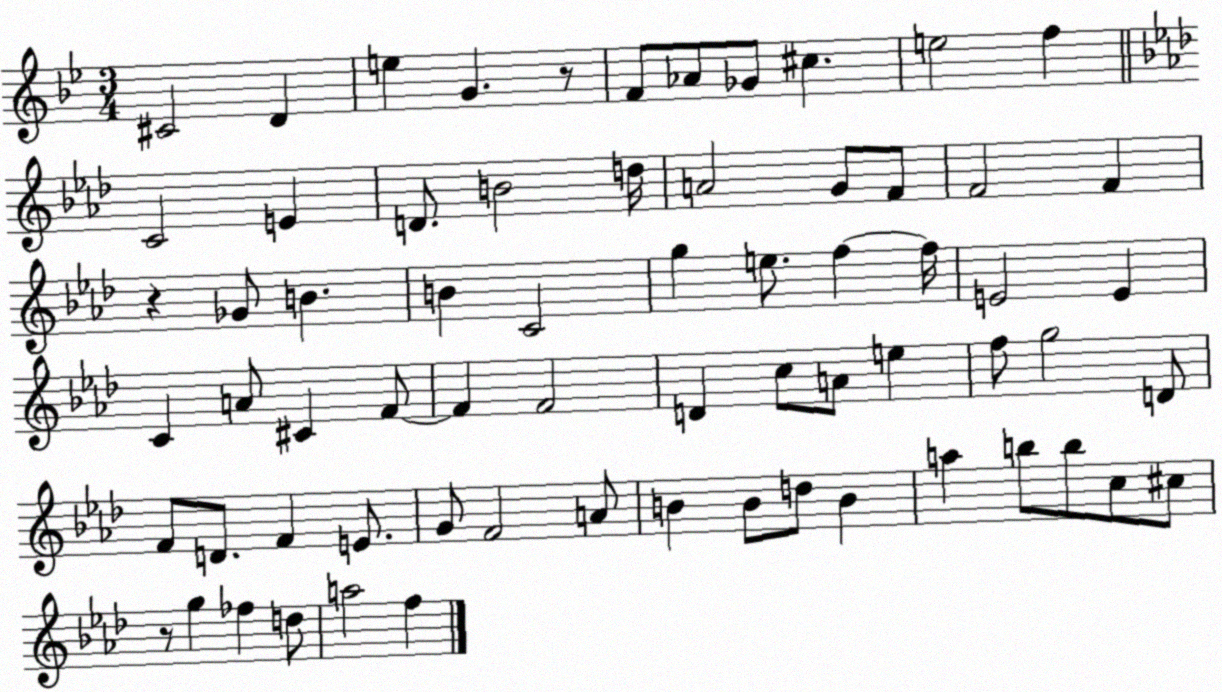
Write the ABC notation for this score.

X:1
T:
M:3/4
L:1/8
K:Bb
^C4 D2 | =e2 G3 z | F _A _G ^c3 | =e4 f2 ||
K:Fm
C4 =E2 | =D3/2 =B4 =d/2 | =A4 G F | F4 F2 |
z2 _G =B3 | =B2 C4 | g2 =e3/2 f2- f/2 | =E4 =E2 |
C2 =A ^C2 F- | F2 F4 | =D2 c =A =e2 | f g4 =D |
F =D3/2 F2 =E3/2 | G F4 =A | =B2 =B =d =B2 | =a2 =b =b c ^c |
z g2 _f2 =d | =a4 f2 |]